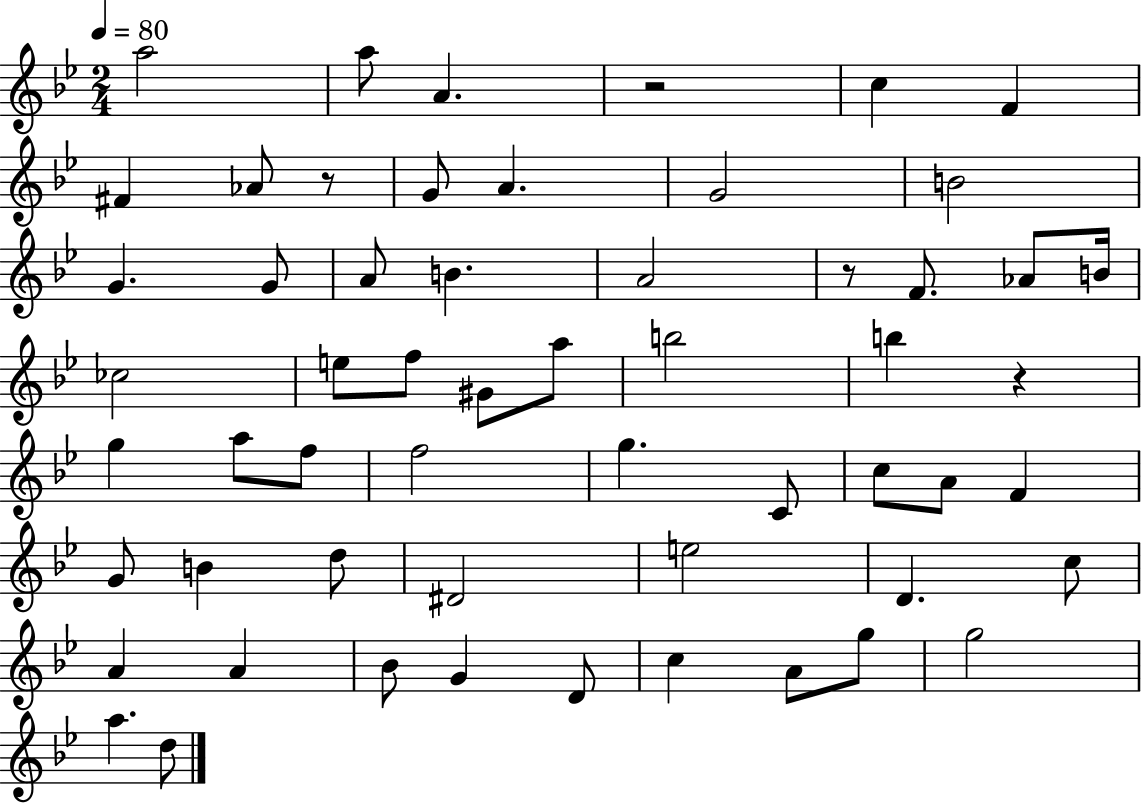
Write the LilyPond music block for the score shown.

{
  \clef treble
  \numericTimeSignature
  \time 2/4
  \key bes \major
  \tempo 4 = 80
  a''2 | a''8 a'4. | r2 | c''4 f'4 | \break fis'4 aes'8 r8 | g'8 a'4. | g'2 | b'2 | \break g'4. g'8 | a'8 b'4. | a'2 | r8 f'8. aes'8 b'16 | \break ces''2 | e''8 f''8 gis'8 a''8 | b''2 | b''4 r4 | \break g''4 a''8 f''8 | f''2 | g''4. c'8 | c''8 a'8 f'4 | \break g'8 b'4 d''8 | dis'2 | e''2 | d'4. c''8 | \break a'4 a'4 | bes'8 g'4 d'8 | c''4 a'8 g''8 | g''2 | \break a''4. d''8 | \bar "|."
}